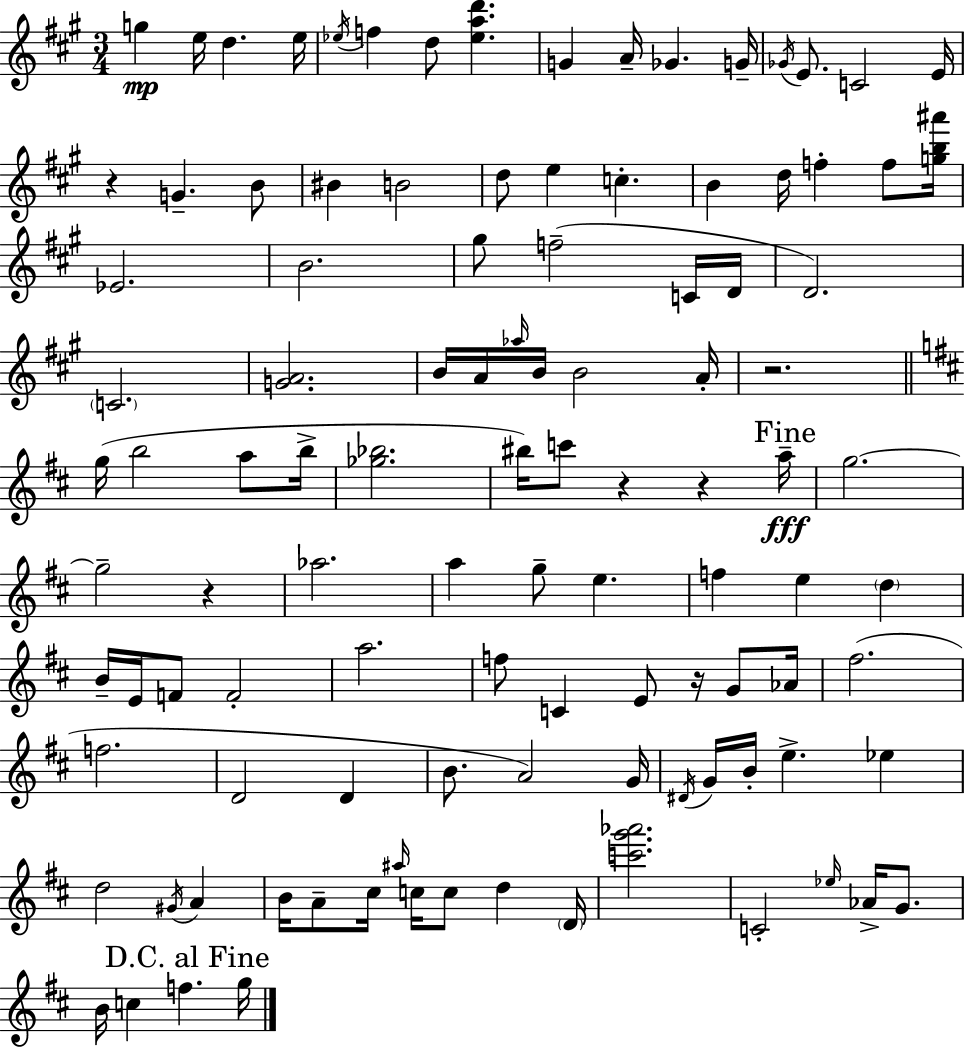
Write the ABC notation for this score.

X:1
T:
M:3/4
L:1/8
K:A
!mp!=g2 e/2 d3 e/2 | {/_e/2} =f2 d [_ead']3 | =G2 !tenuto!A/2 _G3 !tenuto!=G/2 | {/_G/2} E3/2 =C4 E/2 |
z2 !tenuto!=G3 B | ^B2 =B4 | d e2 .=c3 | B2 d/2 .=f2 =f [=gb^a']/2 |
_E6 | B6 | g (!tenuto!=f4 =C/2 D/2 | D6) |
=C6 | [=GA]6 | B/2 A/2 {_a/2} B/2 B4 .=A/2 | z6 ||
K:D
(g/2 b4 a !accent!b/2 | [_g_b]6 | ^b/2) =c' z2 z2 !fff!!tenuto!a/2 "^Fine"| g6- |
!tenuto!g4 z2 | _a6 | a2 !tenuto!g e3 | =f2 e2 d2 |
!tenuto!B/2 E/2 =F .=F4 | a6 | =f =C2 E z/2 G _A/2 | (f6 |
=f6 | D4 D2 | B3/2 A4) G/2 | {/^D/2} G/2 .B/2 !accent!e3 _e2 |
d4 {/^G/2} A2 | B/2 !tenuto!A c/2 {^a/2} =c/2 =c d2 D/2 | [=c'g'_a']6 | .=C4 {_e/2} !accent!_A/2 G3/2 |
B/2 =c2 =f3 g/2 "^D.C. al Fine"|]